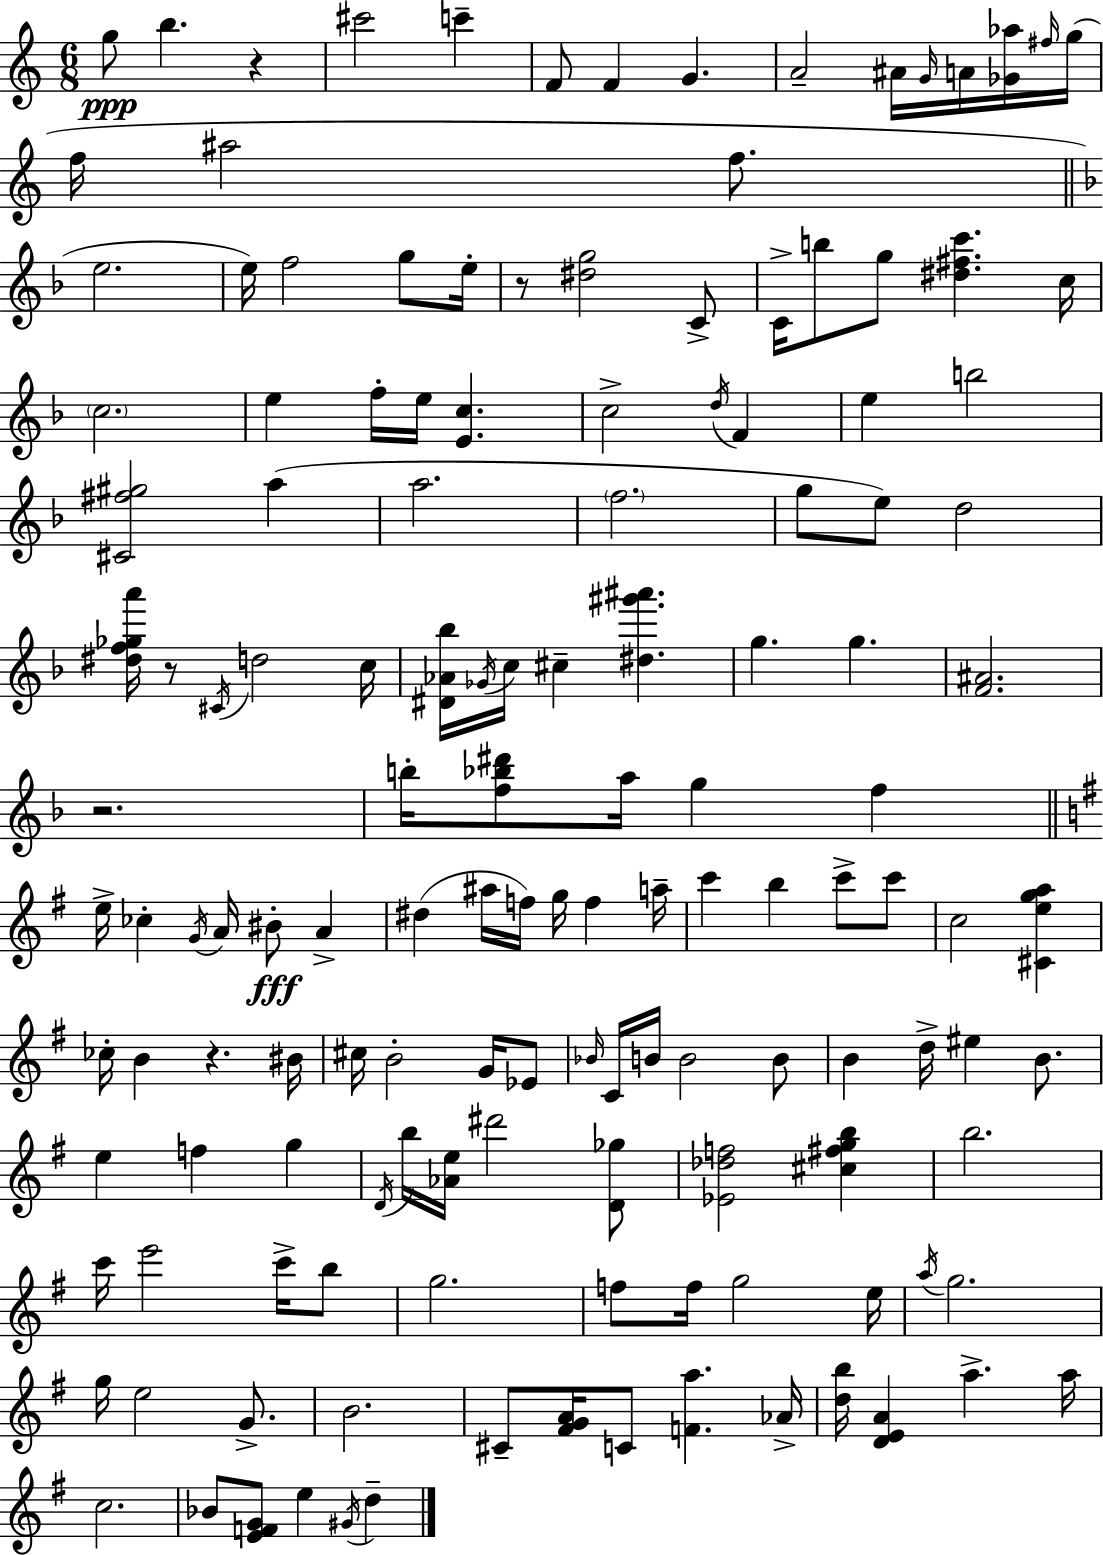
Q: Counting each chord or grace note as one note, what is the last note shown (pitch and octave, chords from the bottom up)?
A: D5